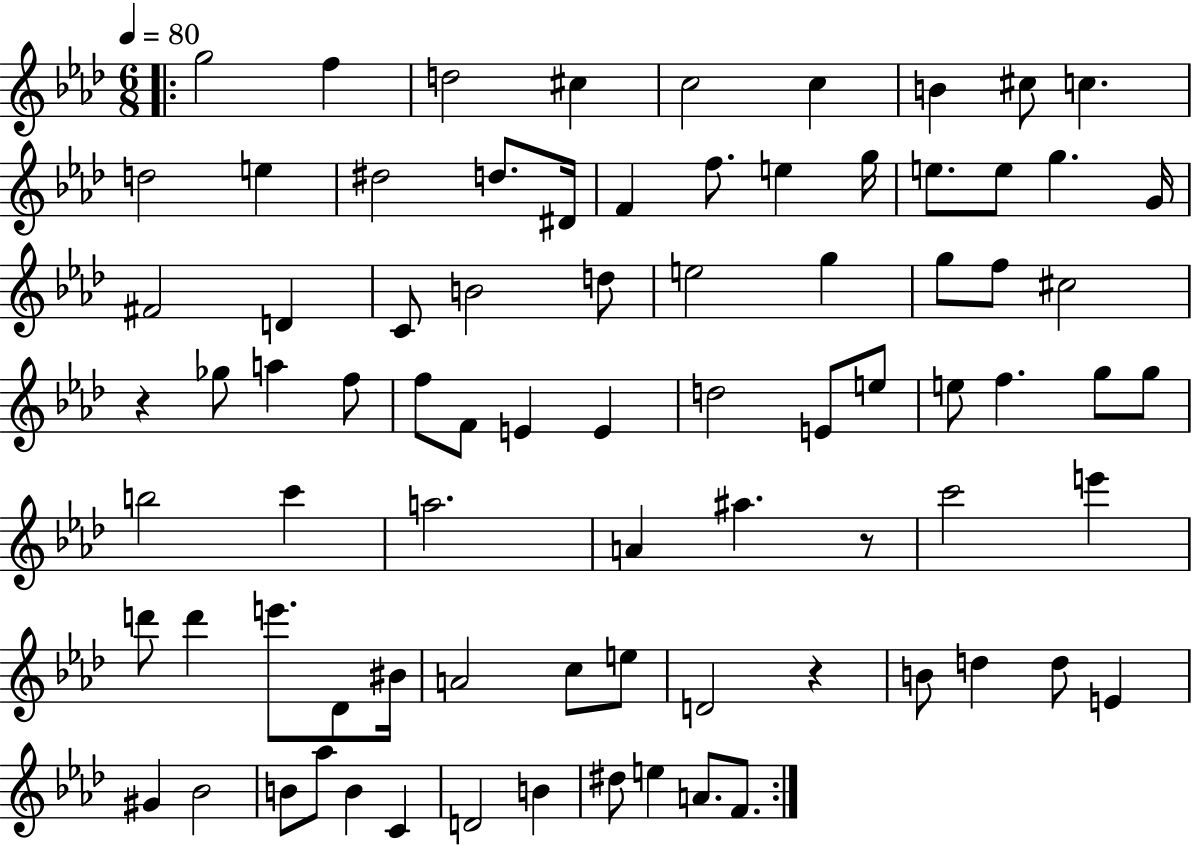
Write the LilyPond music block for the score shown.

{
  \clef treble
  \numericTimeSignature
  \time 6/8
  \key aes \major
  \tempo 4 = 80
  \repeat volta 2 { \bar ".|:" g''2 f''4 | d''2 cis''4 | c''2 c''4 | b'4 cis''8 c''4. | \break d''2 e''4 | dis''2 d''8. dis'16 | f'4 f''8. e''4 g''16 | e''8. e''8 g''4. g'16 | \break fis'2 d'4 | c'8 b'2 d''8 | e''2 g''4 | g''8 f''8 cis''2 | \break r4 ges''8 a''4 f''8 | f''8 f'8 e'4 e'4 | d''2 e'8 e''8 | e''8 f''4. g''8 g''8 | \break b''2 c'''4 | a''2. | a'4 ais''4. r8 | c'''2 e'''4 | \break d'''8 d'''4 e'''8. des'8 bis'16 | a'2 c''8 e''8 | d'2 r4 | b'8 d''4 d''8 e'4 | \break gis'4 bes'2 | b'8 aes''8 b'4 c'4 | d'2 b'4 | dis''8 e''4 a'8. f'8. | \break }
}